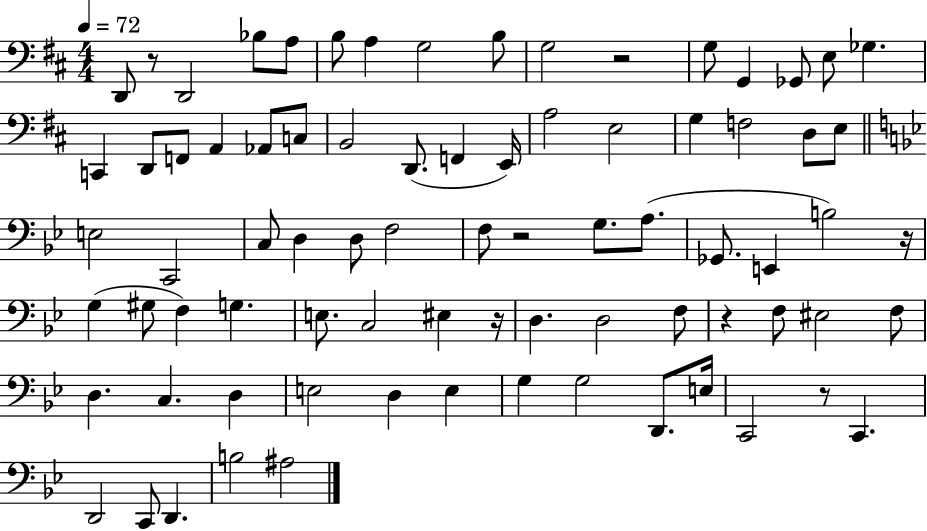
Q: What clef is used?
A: bass